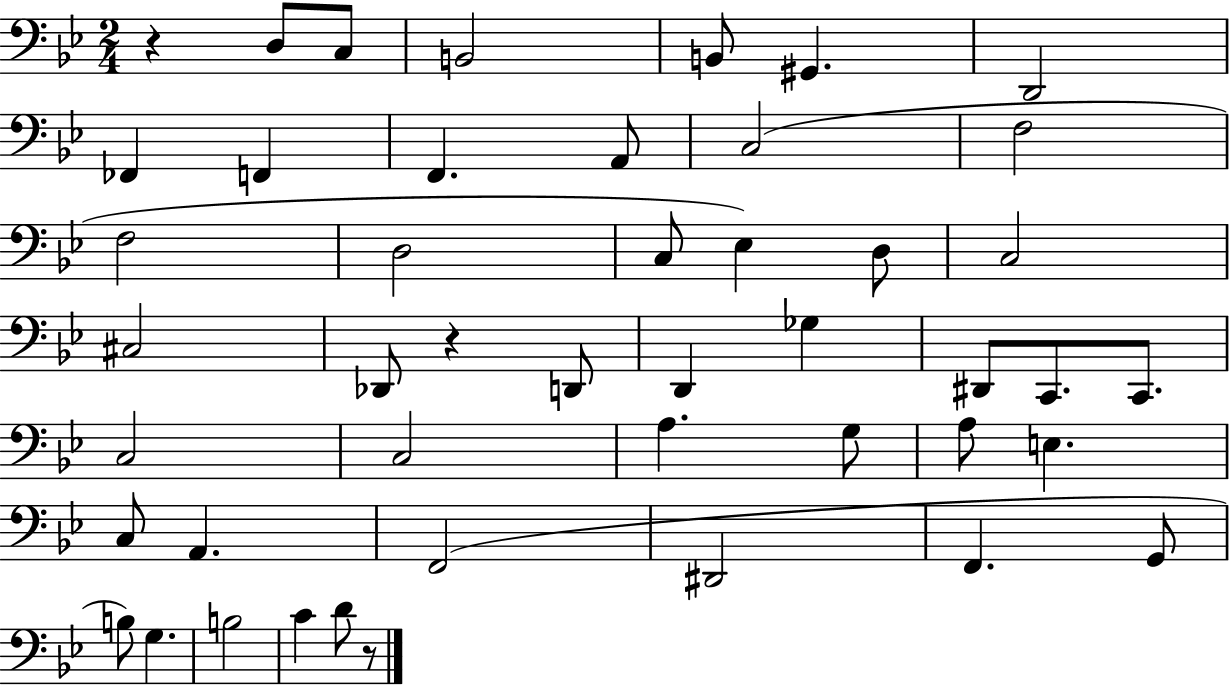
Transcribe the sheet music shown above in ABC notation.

X:1
T:
M:2/4
L:1/8
K:Bb clef=bass
z2 D, C, | =B,,4 | =B,, ^G,,3 | D,,4 |
_F,,2 =F,,2 | F,,3 A,, | (C,4 | F,4 |
F,4 | D,4 | C, E,2) D, | C,4 |
^C,4 | _D,, z2 =D,, | D,,2 _G,2 | ^D,, C,,3/2 C,,3/2 |
C,4 | C,4 | A,3 G, | A, =E,3 |
C, A,,3 | (F,,4 | ^D,,4 | F,,3 G,, |
=B,) G,3 | =B,4 | C2 D z |]